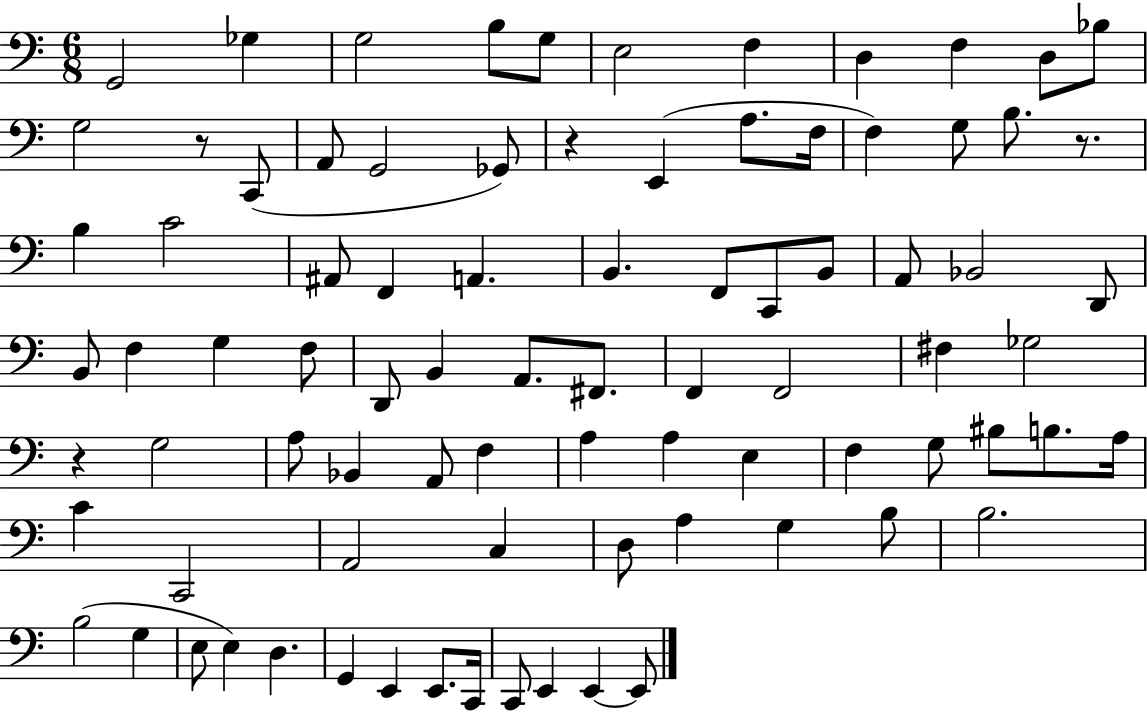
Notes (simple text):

G2/h Gb3/q G3/h B3/e G3/e E3/h F3/q D3/q F3/q D3/e Bb3/e G3/h R/e C2/e A2/e G2/h Gb2/e R/q E2/q A3/e. F3/s F3/q G3/e B3/e. R/e. B3/q C4/h A#2/e F2/q A2/q. B2/q. F2/e C2/e B2/e A2/e Bb2/h D2/e B2/e F3/q G3/q F3/e D2/e B2/q A2/e. F#2/e. F2/q F2/h F#3/q Gb3/h R/q G3/h A3/e Bb2/q A2/e F3/q A3/q A3/q E3/q F3/q G3/e B#3/e B3/e. A3/s C4/q C2/h A2/h C3/q D3/e A3/q G3/q B3/e B3/h. B3/h G3/q E3/e E3/q D3/q. G2/q E2/q E2/e. C2/s C2/e E2/q E2/q E2/e